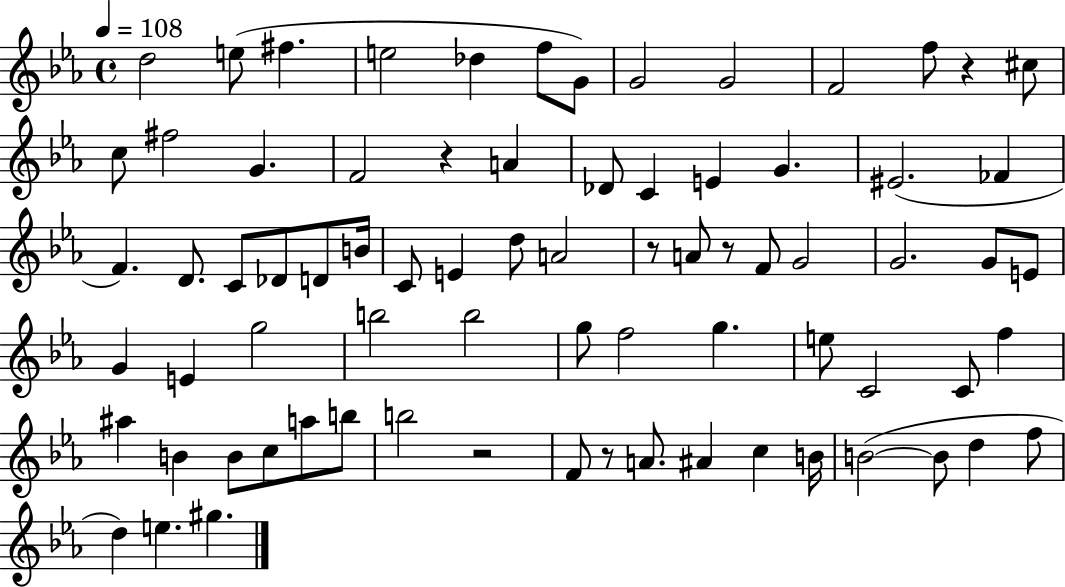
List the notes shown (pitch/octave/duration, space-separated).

D5/h E5/e F#5/q. E5/h Db5/q F5/e G4/e G4/h G4/h F4/h F5/e R/q C#5/e C5/e F#5/h G4/q. F4/h R/q A4/q Db4/e C4/q E4/q G4/q. E#4/h. Fb4/q F4/q. D4/e. C4/e Db4/e D4/e B4/s C4/e E4/q D5/e A4/h R/e A4/e R/e F4/e G4/h G4/h. G4/e E4/e G4/q E4/q G5/h B5/h B5/h G5/e F5/h G5/q. E5/e C4/h C4/e F5/q A#5/q B4/q B4/e C5/e A5/e B5/e B5/h R/h F4/e R/e A4/e. A#4/q C5/q B4/s B4/h B4/e D5/q F5/e D5/q E5/q. G#5/q.